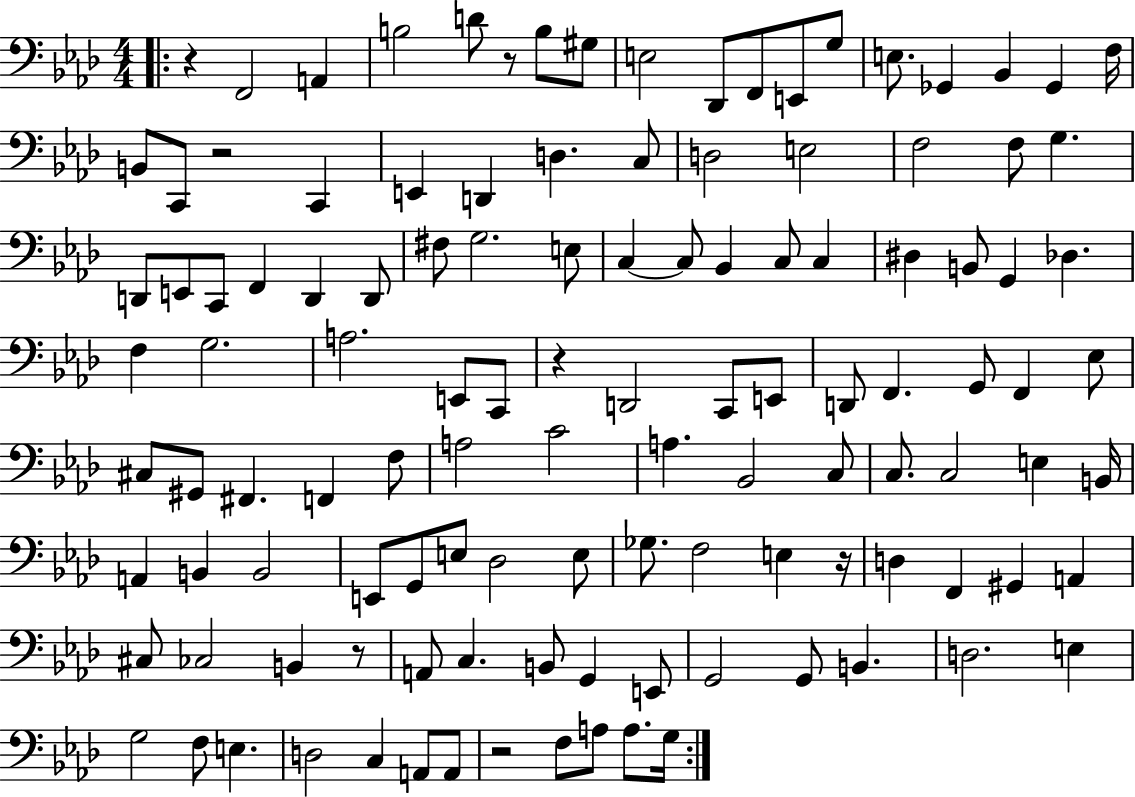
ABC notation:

X:1
T:
M:4/4
L:1/8
K:Ab clef=bass
|: z2 F,,4 =A,,2 | =B,4 =D z =B, ^G, | =E,4 D,, F,, =E,, G, | =E,3/2 _G,,2 B,,2 _G,,2 F,/2 |
=B,, C,, z4 C,,2 | =E,,2 =D,,2 =D,3 C, | =D,4 =E,4 | F,4 F, G,3 |
=D,, =E,, C,, F,,2 =D,,2 =D,, | ^F, G,6 =E, | C,2- C, B,,2 C, C,2 | ^D,2 =B,, G,,2 _D,3 |
F,2 G,6 | =A,6 =E,, C,, | z2 =D,,4 C,, =E,, | =D,, F,,3 G,, F,,2 E, |
^C, ^G,, ^F,,3 =F,,2 =F, | =A,4 C4 | =A,3 B,,4 C, | C,3/2 C,4 =E,2 =B,,/2 |
=A,,2 =B,,2 =B,,4 | =E,, G,, =E, D,4 =E, | _G,3/2 F,4 =E,2 z/2 | =D,2 F,,2 ^G,,2 =A,,2 |
^C, _C,4 =B,,2 z | =A,, C,3 =B,, G,,2 =E,, | G,,4 G,, =B,,3 | =D,6 =E,2 |
G,4 F, =E,3 | =D,4 C,2 =A,, =A,, | z4 F, =A, =A,3/2 G,/2 :|